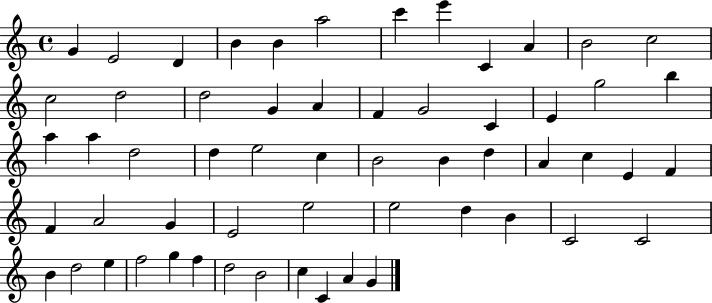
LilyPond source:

{
  \clef treble
  \time 4/4
  \defaultTimeSignature
  \key c \major
  g'4 e'2 d'4 | b'4 b'4 a''2 | c'''4 e'''4 c'4 a'4 | b'2 c''2 | \break c''2 d''2 | d''2 g'4 a'4 | f'4 g'2 c'4 | e'4 g''2 b''4 | \break a''4 a''4 d''2 | d''4 e''2 c''4 | b'2 b'4 d''4 | a'4 c''4 e'4 f'4 | \break f'4 a'2 g'4 | e'2 e''2 | e''2 d''4 b'4 | c'2 c'2 | \break b'4 d''2 e''4 | f''2 g''4 f''4 | d''2 b'2 | c''4 c'4 a'4 g'4 | \break \bar "|."
}